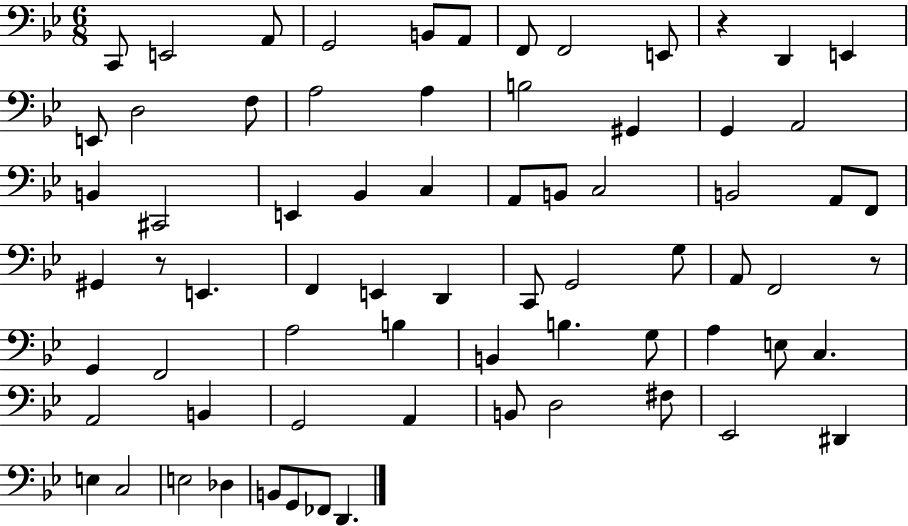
C2/e E2/h A2/e G2/h B2/e A2/e F2/e F2/h E2/e R/q D2/q E2/q E2/e D3/h F3/e A3/h A3/q B3/h G#2/q G2/q A2/h B2/q C#2/h E2/q Bb2/q C3/q A2/e B2/e C3/h B2/h A2/e F2/e G#2/q R/e E2/q. F2/q E2/q D2/q C2/e G2/h G3/e A2/e F2/h R/e G2/q F2/h A3/h B3/q B2/q B3/q. G3/e A3/q E3/e C3/q. A2/h B2/q G2/h A2/q B2/e D3/h F#3/e Eb2/h D#2/q E3/q C3/h E3/h Db3/q B2/e G2/e Fb2/e D2/q.